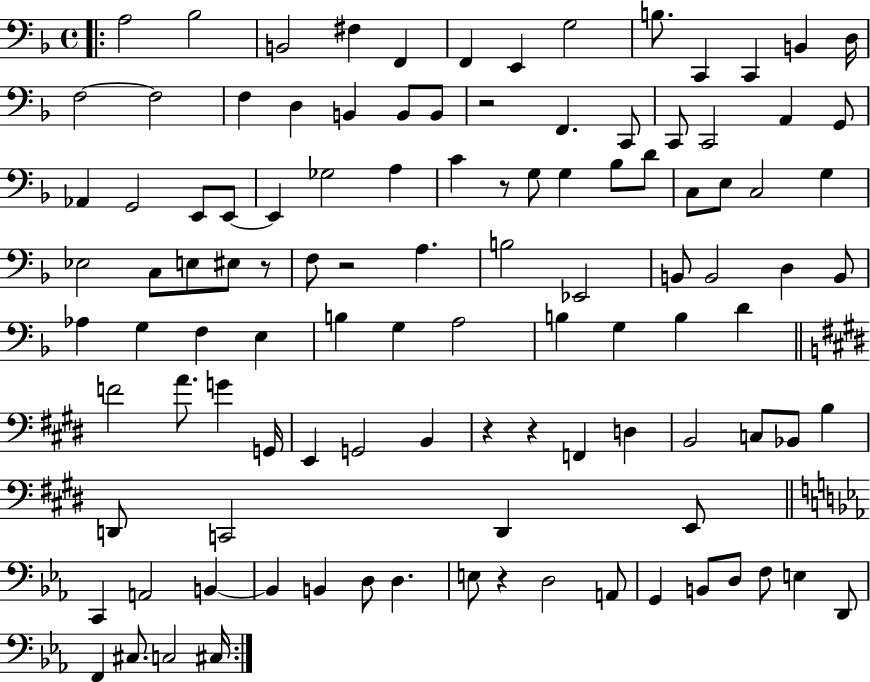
{
  \clef bass
  \time 4/4
  \defaultTimeSignature
  \key f \major
  \repeat volta 2 { \bar ".|:" a2 bes2 | b,2 fis4 f,4 | f,4 e,4 g2 | b8. c,4 c,4 b,4 d16 | \break f2~ f2 | f4 d4 b,4 b,8 b,8 | r2 f,4. c,8 | c,8 c,2 a,4 g,8 | \break aes,4 g,2 e,8 e,8~ | e,4 ges2 a4 | c'4 r8 g8 g4 bes8 d'8 | c8 e8 c2 g4 | \break ees2 c8 e8 eis8 r8 | f8 r2 a4. | b2 ees,2 | b,8 b,2 d4 b,8 | \break aes4 g4 f4 e4 | b4 g4 a2 | b4 g4 b4 d'4 | \bar "||" \break \key e \major f'2 a'8. g'4 g,16 | e,4 g,2 b,4 | r4 r4 f,4 d4 | b,2 c8 bes,8 b4 | \break d,8 c,2 d,4 e,8 | \bar "||" \break \key c \minor c,4 a,2 b,4~ | b,4 b,4 d8 d4. | e8 r4 d2 a,8 | g,4 b,8 d8 f8 e4 d,8 | \break f,4 cis8. c2 cis16 | }
}